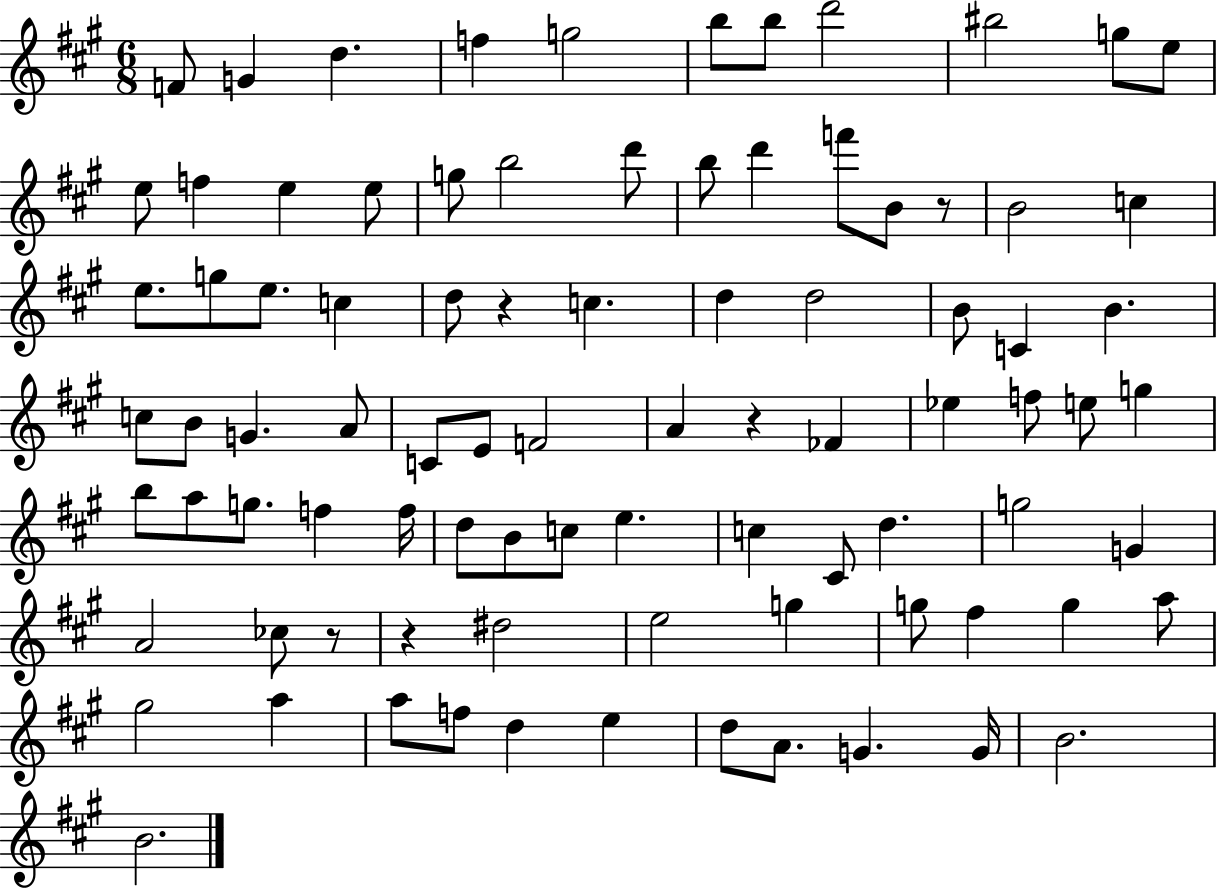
F4/e G4/q D5/q. F5/q G5/h B5/e B5/e D6/h B#5/h G5/e E5/e E5/e F5/q E5/q E5/e G5/e B5/h D6/e B5/e D6/q F6/e B4/e R/e B4/h C5/q E5/e. G5/e E5/e. C5/q D5/e R/q C5/q. D5/q D5/h B4/e C4/q B4/q. C5/e B4/e G4/q. A4/e C4/e E4/e F4/h A4/q R/q Fb4/q Eb5/q F5/e E5/e G5/q B5/e A5/e G5/e. F5/q F5/s D5/e B4/e C5/e E5/q. C5/q C#4/e D5/q. G5/h G4/q A4/h Cb5/e R/e R/q D#5/h E5/h G5/q G5/e F#5/q G5/q A5/e G#5/h A5/q A5/e F5/e D5/q E5/q D5/e A4/e. G4/q. G4/s B4/h. B4/h.